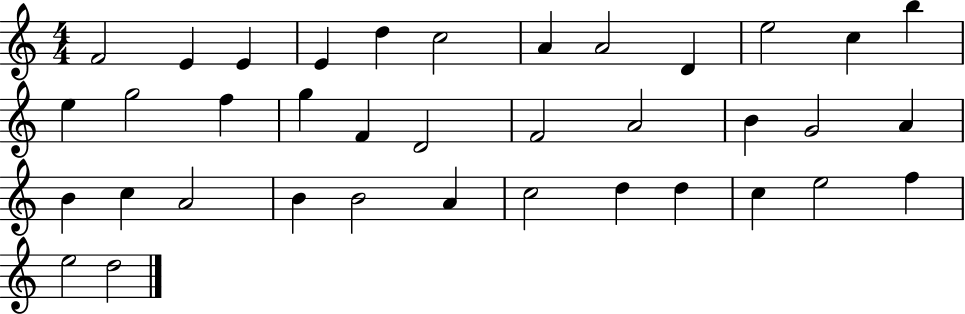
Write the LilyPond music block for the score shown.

{
  \clef treble
  \numericTimeSignature
  \time 4/4
  \key c \major
  f'2 e'4 e'4 | e'4 d''4 c''2 | a'4 a'2 d'4 | e''2 c''4 b''4 | \break e''4 g''2 f''4 | g''4 f'4 d'2 | f'2 a'2 | b'4 g'2 a'4 | \break b'4 c''4 a'2 | b'4 b'2 a'4 | c''2 d''4 d''4 | c''4 e''2 f''4 | \break e''2 d''2 | \bar "|."
}